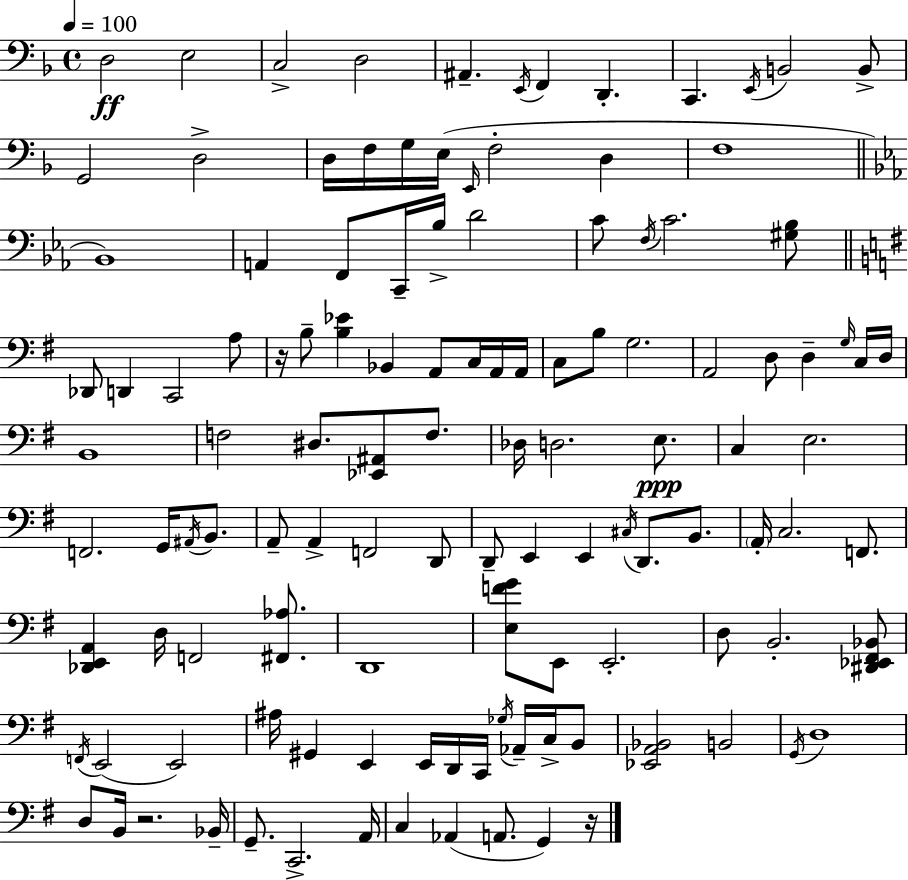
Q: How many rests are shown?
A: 3